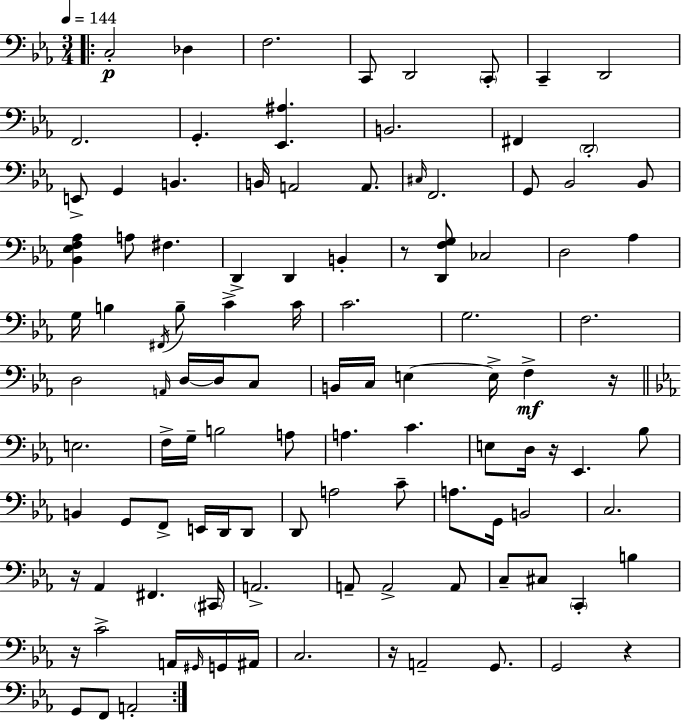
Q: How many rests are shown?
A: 7